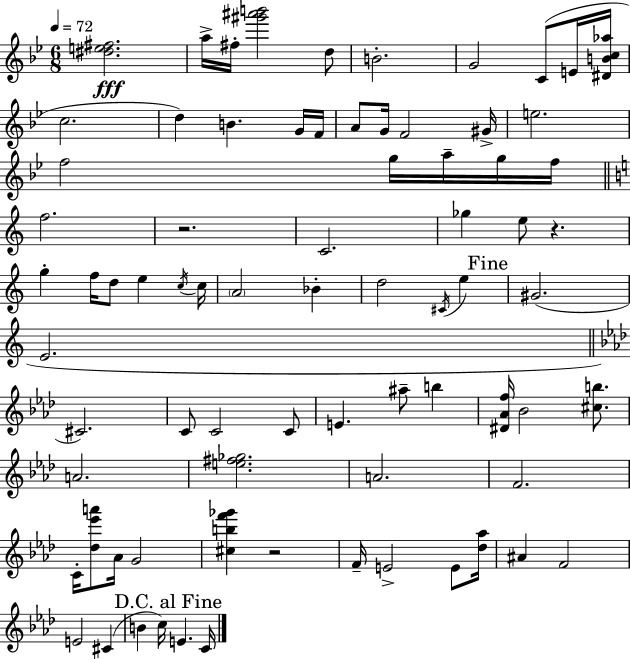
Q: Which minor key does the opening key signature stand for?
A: G minor